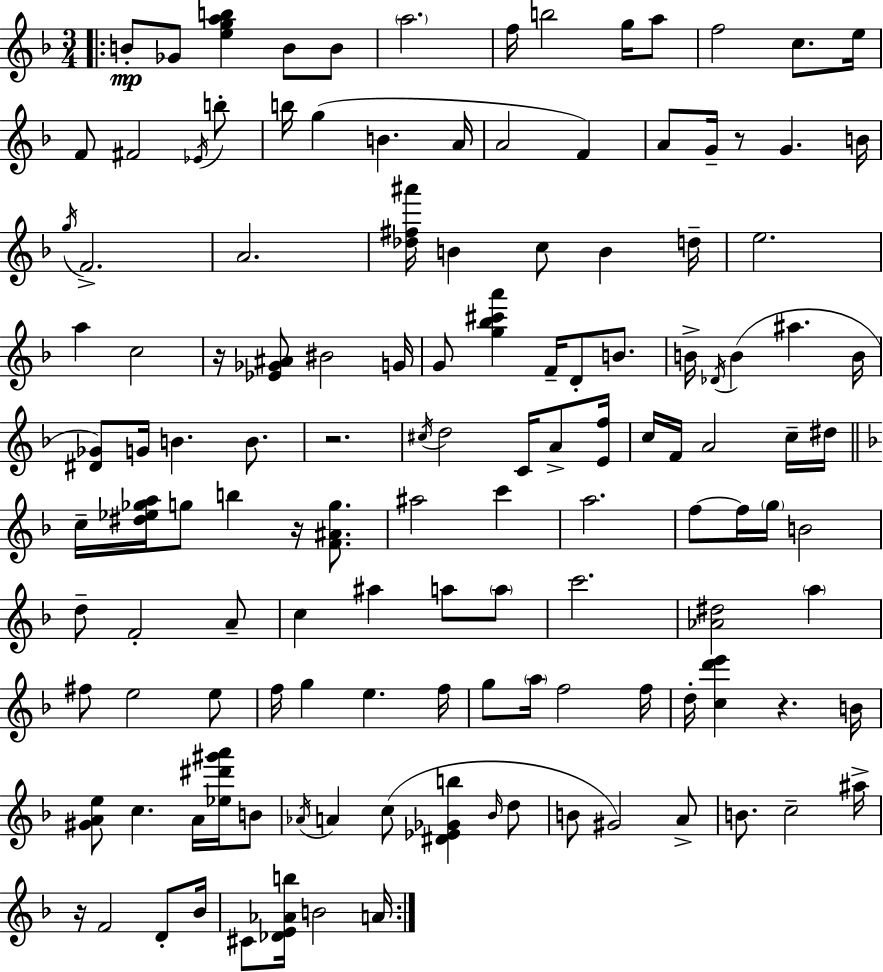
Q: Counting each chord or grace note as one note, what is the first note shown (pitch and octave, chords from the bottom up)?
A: B4